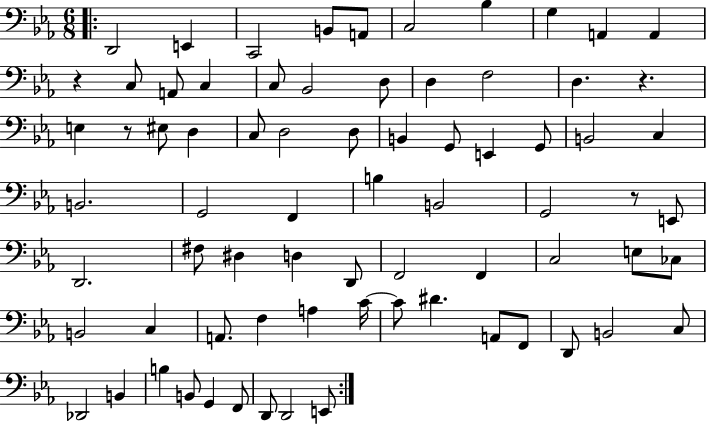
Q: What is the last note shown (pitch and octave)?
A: E2